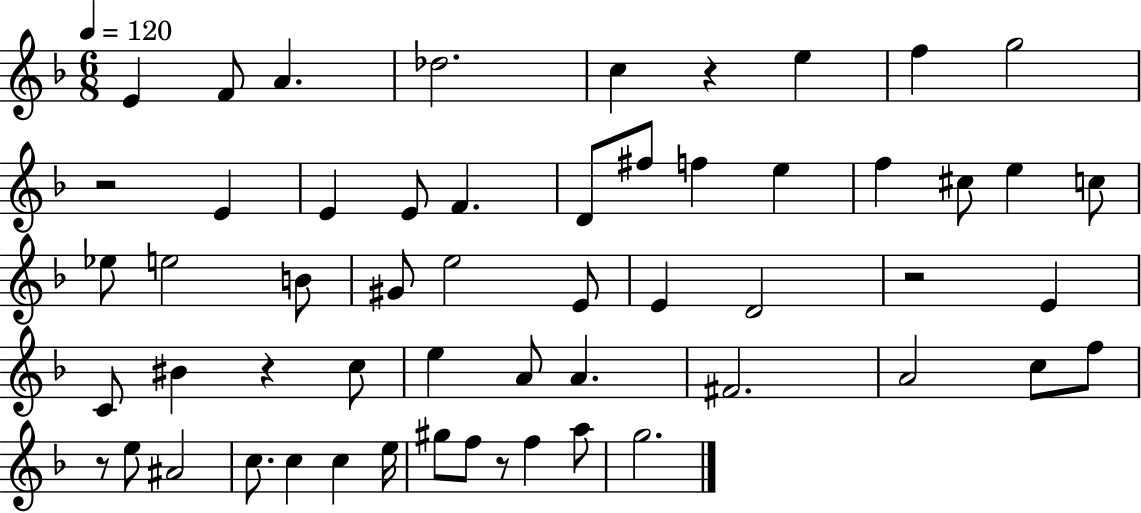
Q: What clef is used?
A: treble